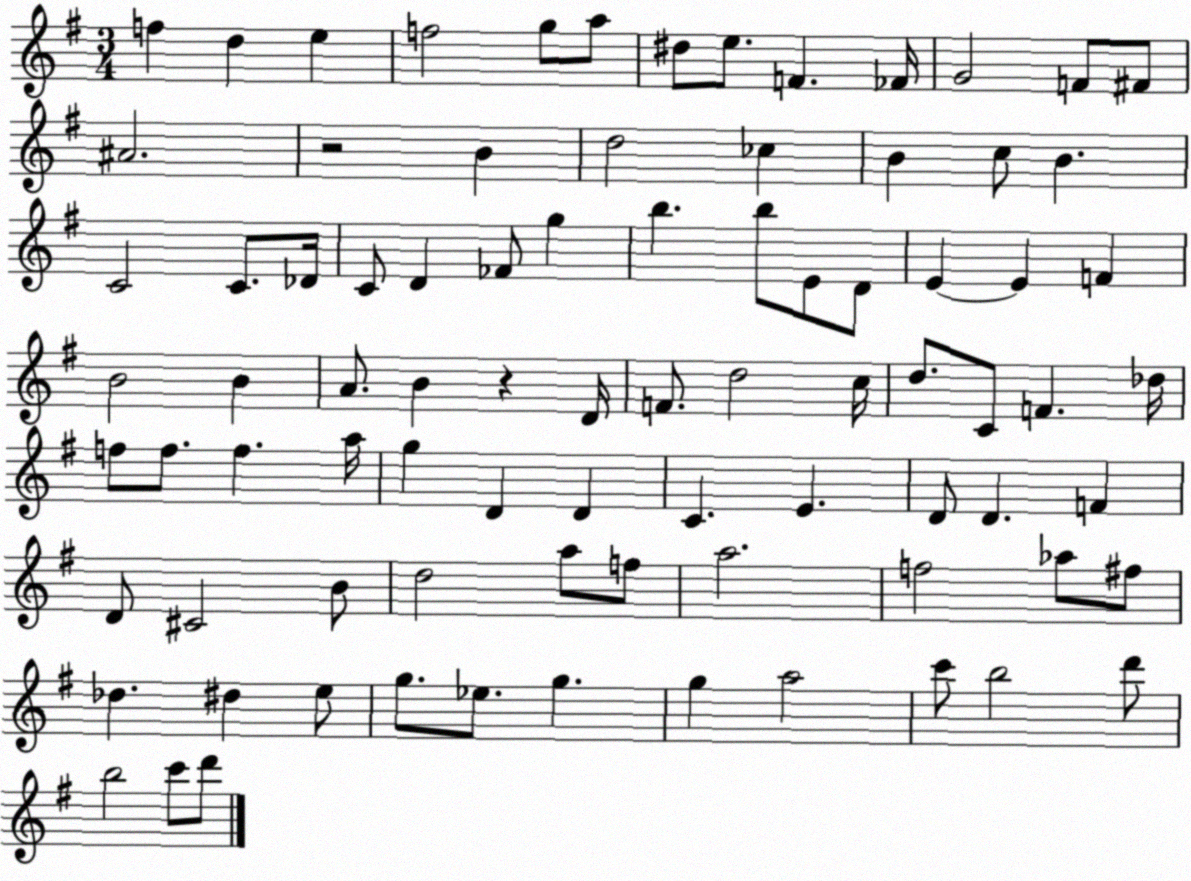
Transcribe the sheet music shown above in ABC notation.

X:1
T:
M:3/4
L:1/8
K:G
=f2 d2 e2 | =f4 g a | ^d e3/2 =F3 _F/2 | G4 =F ^F |
^A6 | z4 B2 | d4 _c2 | B2 c B3 |
C4 C3/2 _D/2 | C D2 _F g2 | b3 b E D | E2- E2 =F2 |
B4 B2 | A3/2 B2 z2 D/2 | =F3/2 d4 c/2 | d3/2 C =F3 _d/2 |
=f =f3/2 =f3 a/2 | g2 D2 D2 | C3 E3 | D D3 =F2 |
D ^C4 B | d4 a =f | a6 | =f4 _a ^f |
_d3 ^d2 e | g3/2 _e3/2 g3 | g2 a4 | c' b4 d' |
b4 c' d' |]